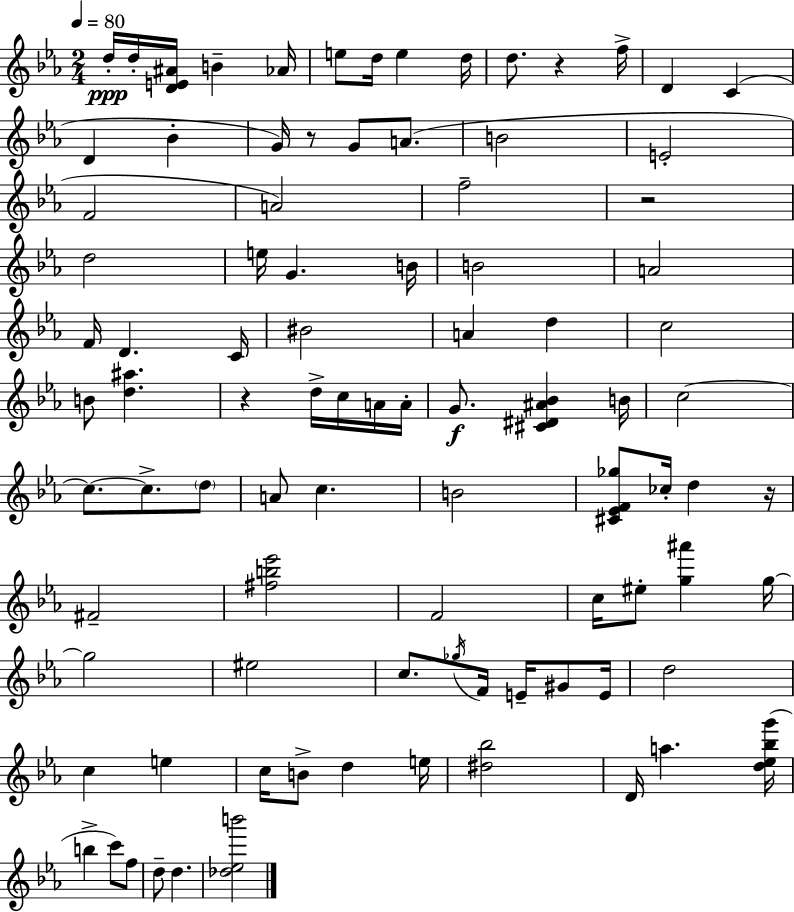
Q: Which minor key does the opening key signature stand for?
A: C minor